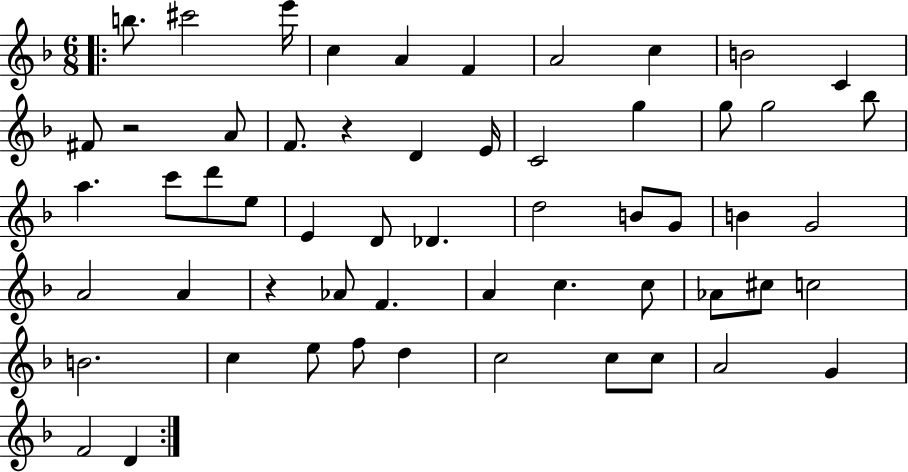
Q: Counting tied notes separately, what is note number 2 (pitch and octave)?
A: C#6